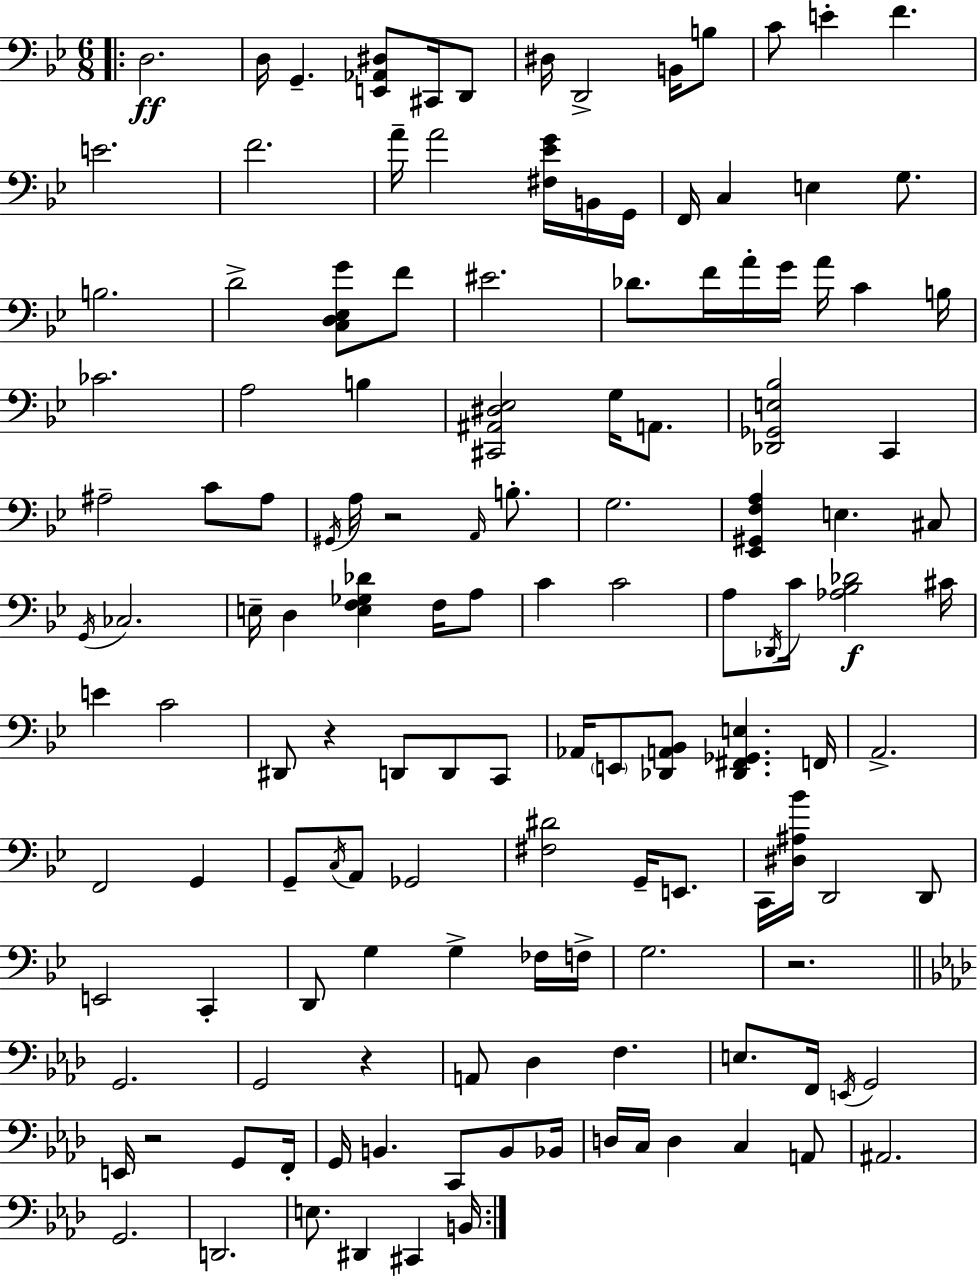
D3/h. D3/s G2/q. [E2,Ab2,D#3]/e C#2/s D2/e D#3/s D2/h B2/s B3/e C4/e E4/q F4/q. E4/h. F4/h. A4/s A4/h [F#3,Eb4,G4]/s B2/s G2/s F2/s C3/q E3/q G3/e. B3/h. D4/h [C3,D3,Eb3,G4]/e F4/e E#4/h. Db4/e. F4/s A4/s G4/s A4/s C4/q B3/s Cb4/h. A3/h B3/q [C#2,A#2,D#3,Eb3]/h G3/s A2/e. [Db2,Gb2,E3,Bb3]/h C2/q A#3/h C4/e A#3/e {G#2/s} A3/s R/h {A2/s} B3/e. G3/h. [Eb2,G#2,F3,A3]/q E3/q. C#3/e {G2/s} Cb3/h. E3/s D3/q [E3,F3,Gb3,Db4]/q F3/s A3/e C4/q C4/h A3/e {Db2/s} C4/s [Ab3,Bb3,Db4]/h C#4/s E4/q C4/h D#2/e R/q D2/e D2/e C2/e Ab2/s E2/e [Db2,A2,Bb2]/e [Db2,F#2,Gb2,E3]/q. F2/s A2/h. F2/h G2/q G2/e {C3/s} A2/e Gb2/h [F#3,D#4]/h G2/s E2/e. C2/s [D#3,A#3,Bb4]/s D2/h D2/e E2/h C2/q D2/e G3/q G3/q Fb3/s F3/s G3/h. R/h. G2/h. G2/h R/q A2/e Db3/q F3/q. E3/e. F2/s {E2/s} G2/h E2/s R/h G2/e F2/s G2/s B2/q. C2/e B2/e Bb2/s D3/s C3/s D3/q C3/q A2/e A#2/h. G2/h. D2/h. E3/e. D#2/q C#2/q B2/s